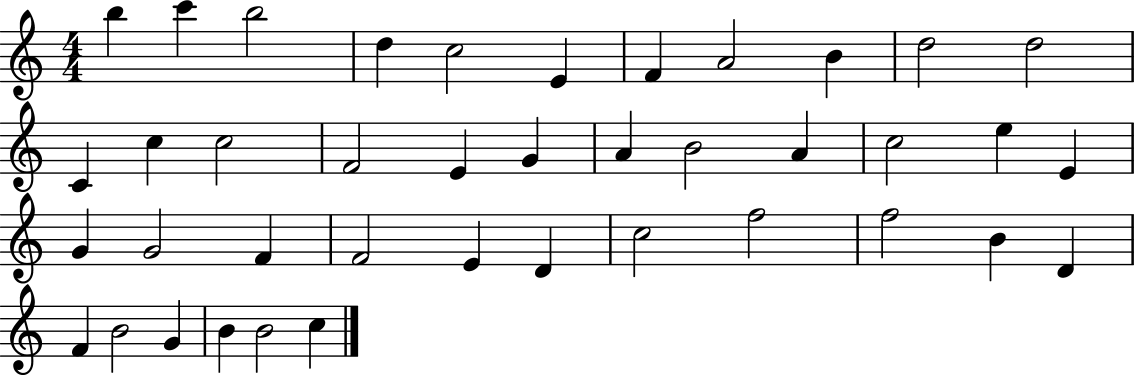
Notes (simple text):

B5/q C6/q B5/h D5/q C5/h E4/q F4/q A4/h B4/q D5/h D5/h C4/q C5/q C5/h F4/h E4/q G4/q A4/q B4/h A4/q C5/h E5/q E4/q G4/q G4/h F4/q F4/h E4/q D4/q C5/h F5/h F5/h B4/q D4/q F4/q B4/h G4/q B4/q B4/h C5/q